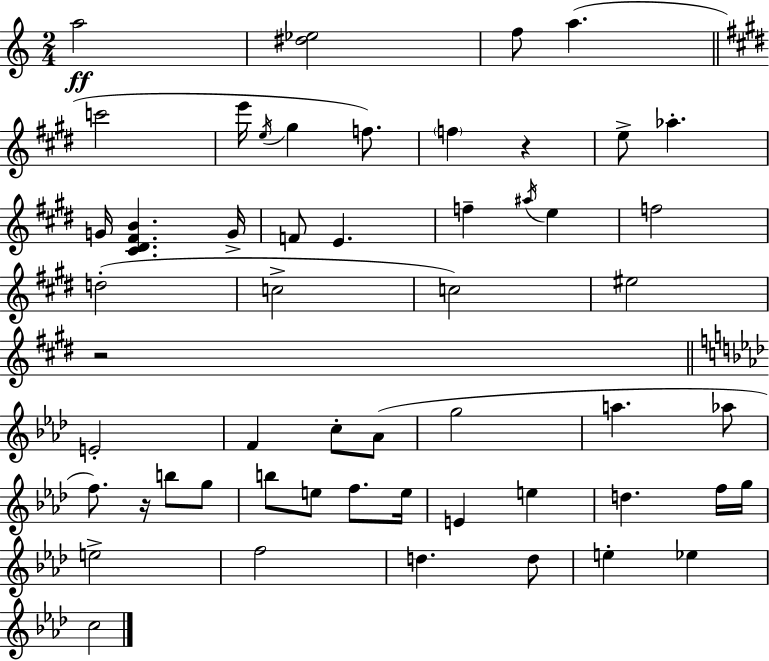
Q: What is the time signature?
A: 2/4